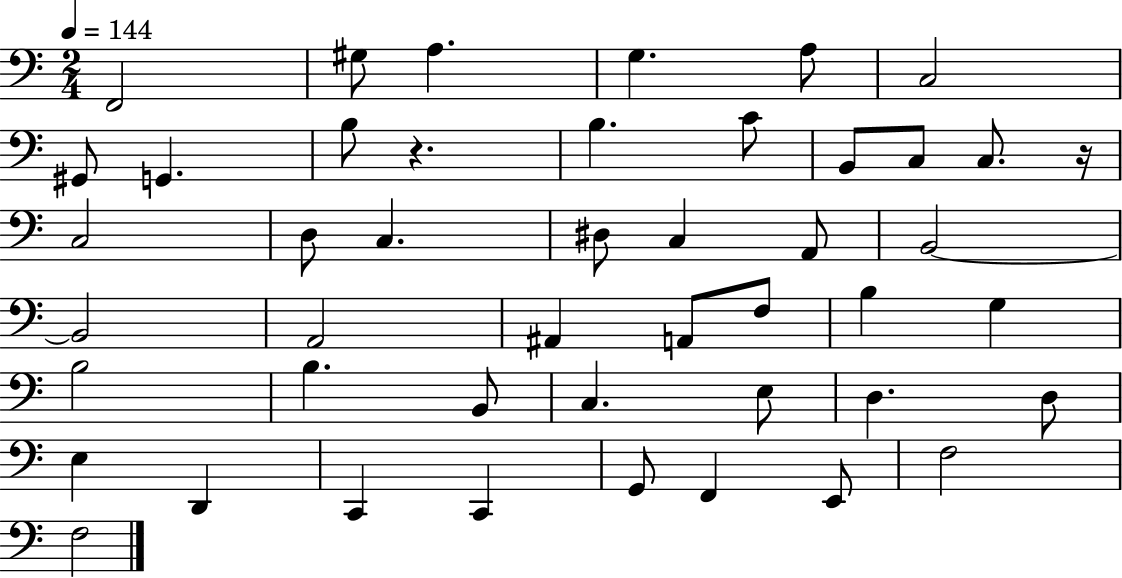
X:1
T:
M:2/4
L:1/8
Q:1/4=144
K:C clef=bass
F,,4 | ^G, A,3 | G,3 A, | C,4 |
^G,, =G,,3 | B, z3 | B,3 C | B,, C, C,3/2 z/2 |
C,4 | D, C,3 | ^D, C,2 A,, | B,,4- |
B,,4 | A,,4 | ^A,,2 =A,, F, | B,2 G,2 |
B,4 | B,3 B,, | C,3 E, | D,3 D, |
E,2 D,,2 | C,,2 C,,2 | G,, F,,2 E,, | F,4 |
F,4 |]